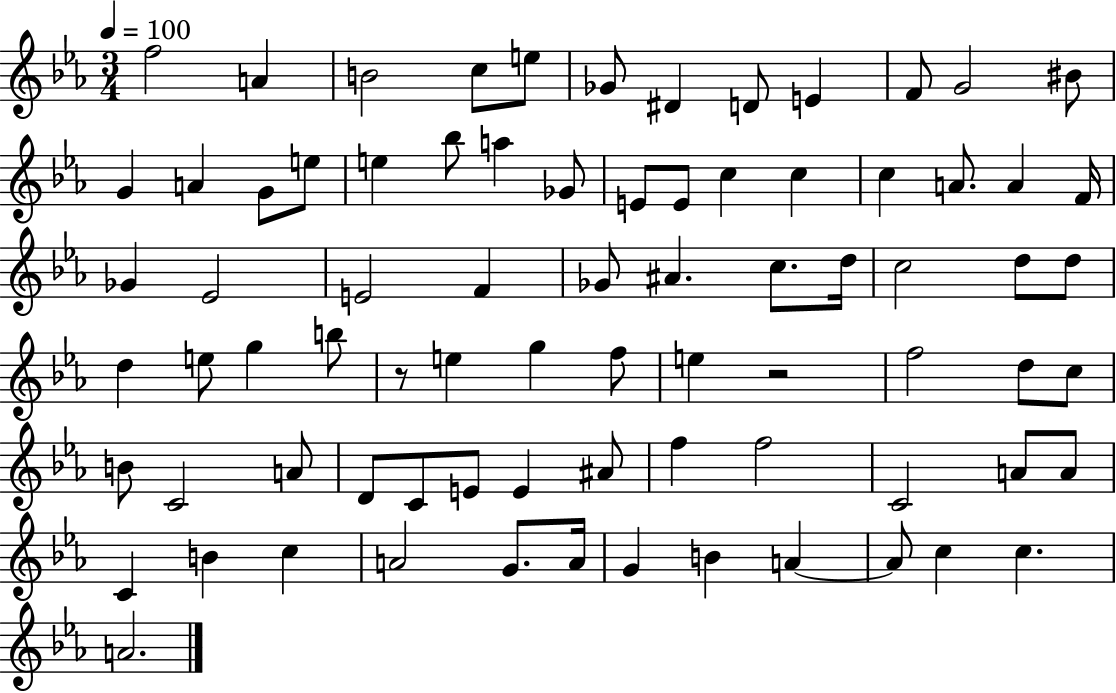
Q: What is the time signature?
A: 3/4